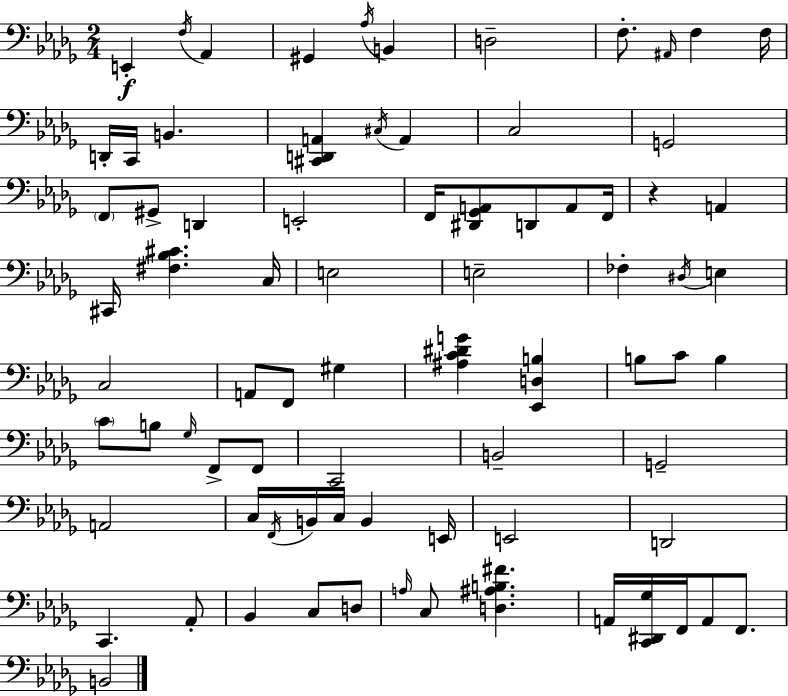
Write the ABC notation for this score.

X:1
T:
M:2/4
L:1/8
K:Bbm clef=bass
!f!.=E,,2 {/F,/2} A,,2 | ^G,,2 {/A,/2} =B,,2 | !tenuto!=D,4 | .F,3/2 {^A,,/2} F,2 F,/2 |
.=D,,/2 C,,/2 =B,,3 | [^C,,=D,,=A,,]2 {/^C,/2} =A,,2 | C,4 | =G,,4 |
F,, !accent!^G,, =D,,2 | .=E,,4 | F,,/2 [^D,,G,,=A,,] =D,, =A,, F,,/2 | z2 =A,,2 |
^C,,/2 [^F,B,^C]3 =C,/2 | =E,4 | !tenuto!=E,4 | ._F,2 {/^D,/2} =E,2 |
C,4 | =A,, F,, ^G,2 | [^A,C^D=G]2 [E,,=D,=B,]2 | =B, C =B,2 |
C =B, {G,/2} !accent!F,, F,, | C,,4 | !tenuto!=B,,4 | !tenuto!=G,,4 |
=A,,4 | C,/2 {/F,,/2} =B,,/2 C,/2 =B,,2 =E,,/2 | =E,,4 | =D,,4 |
C,,3 .A,, | B,,2 C, =D, | {=A,/2} C, [=D,^A,=B,^F]3 | =A,,/2 [C,,^D,,G,]/2 F,,/2 =A,, F,,3/2 |
=B,,4 |]